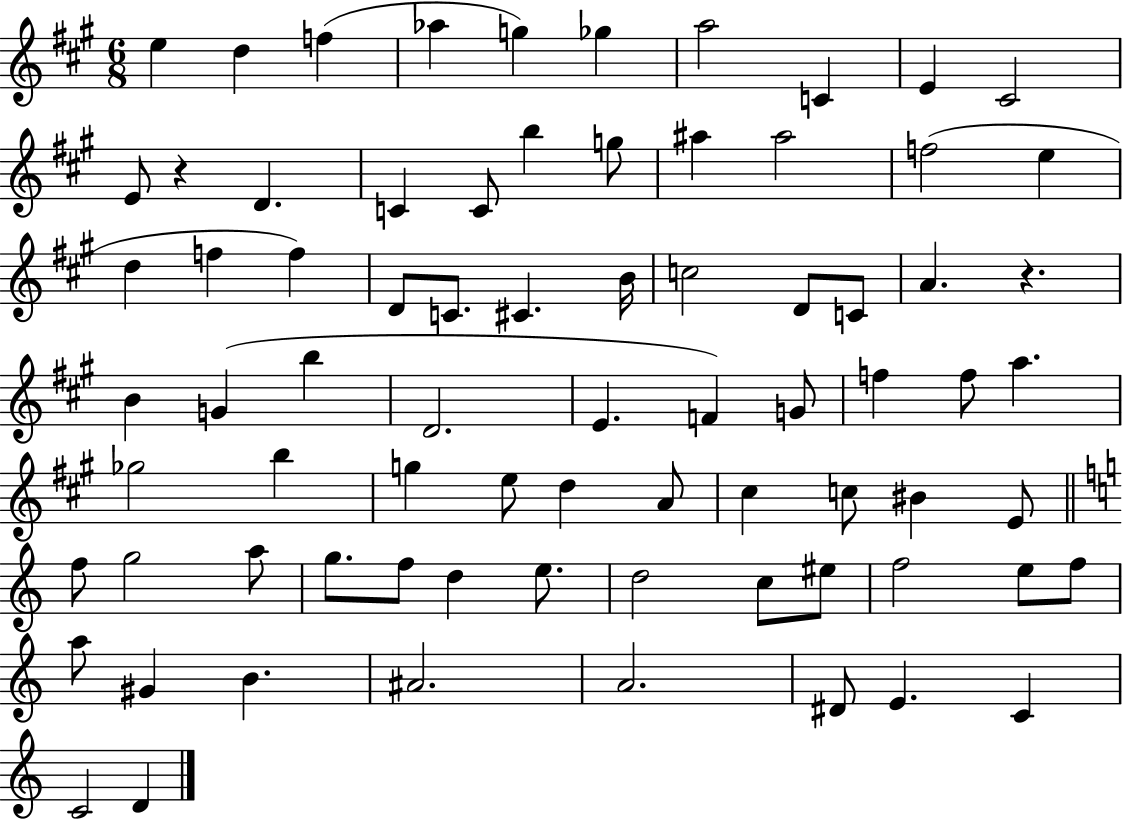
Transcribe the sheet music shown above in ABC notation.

X:1
T:
M:6/8
L:1/8
K:A
e2 d2 (=f2 | _a2 =g2) _g2 | a4 =C2 | E2 C4 |
E z2 D3 | =C2 =C b2 =g | ^a2 ^a4 | (=f4 e2 |
d2 =f2 =f2) | D =C3/2 ^C3 B/2 | =c4 D =C | A3 z3 |
B2 (=G2 b2 | D6 | E3 =F2) =G | =f2 =f a3 |
_g4 b2 | =g2 e d2 A | c2 =c ^B2 E ||
K:C
f g4 a | g3/2 f d2 e3/2 | d4 c ^e | f4 e f |
a ^G2 B3 | ^A6 | A6 | ^D E3 C2 |
C4 D2 |]